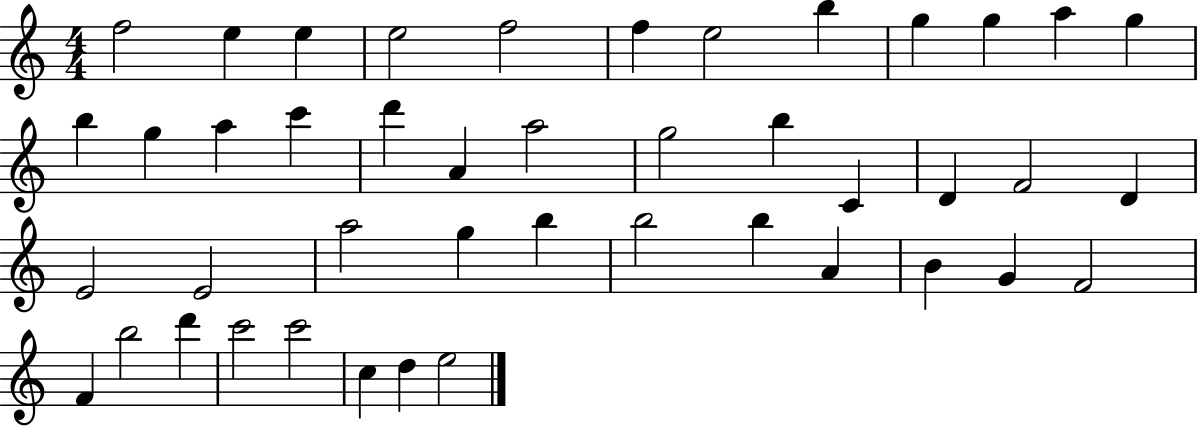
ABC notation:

X:1
T:
M:4/4
L:1/8
K:C
f4 e2 e2 | e4 f4 | f2 e4 b2 | g2 g2 a2 g2 |
b2 g2 a2 c'2 | d'2 A2 a4 | g4 b2 C2 | D2 F4 D2 |
E4 E4 | a4 g2 b2 | b4 b2 A2 | B2 G2 F4 |
F2 b4 d'2 | c'4 c'4 | c2 d2 e4 |]